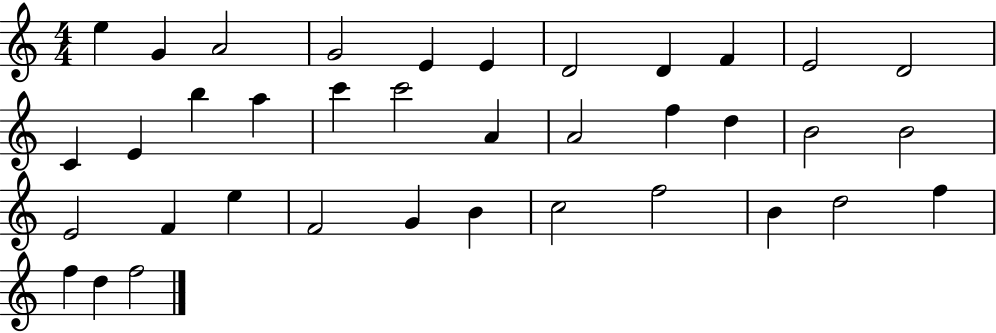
X:1
T:
M:4/4
L:1/8
K:C
e2 G2 A4 | G4 E2 E2 | D4 D2 F2 | E4 D4 |
C2 E2 b2 a2 | c'2 c'4 A2 | A4 f2 d2 | B4 B4 |
E4 F2 e2 | F4 G2 B2 | c4 f4 | B2 d4 f2 |
f2 d2 f4 |]